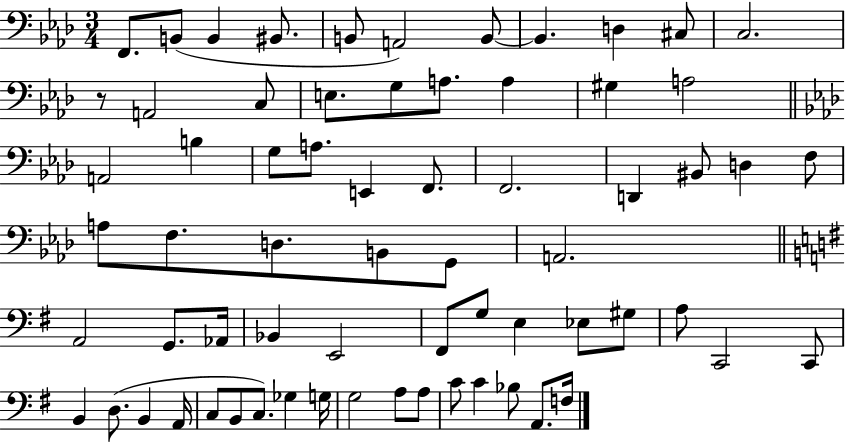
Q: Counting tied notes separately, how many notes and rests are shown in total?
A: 67